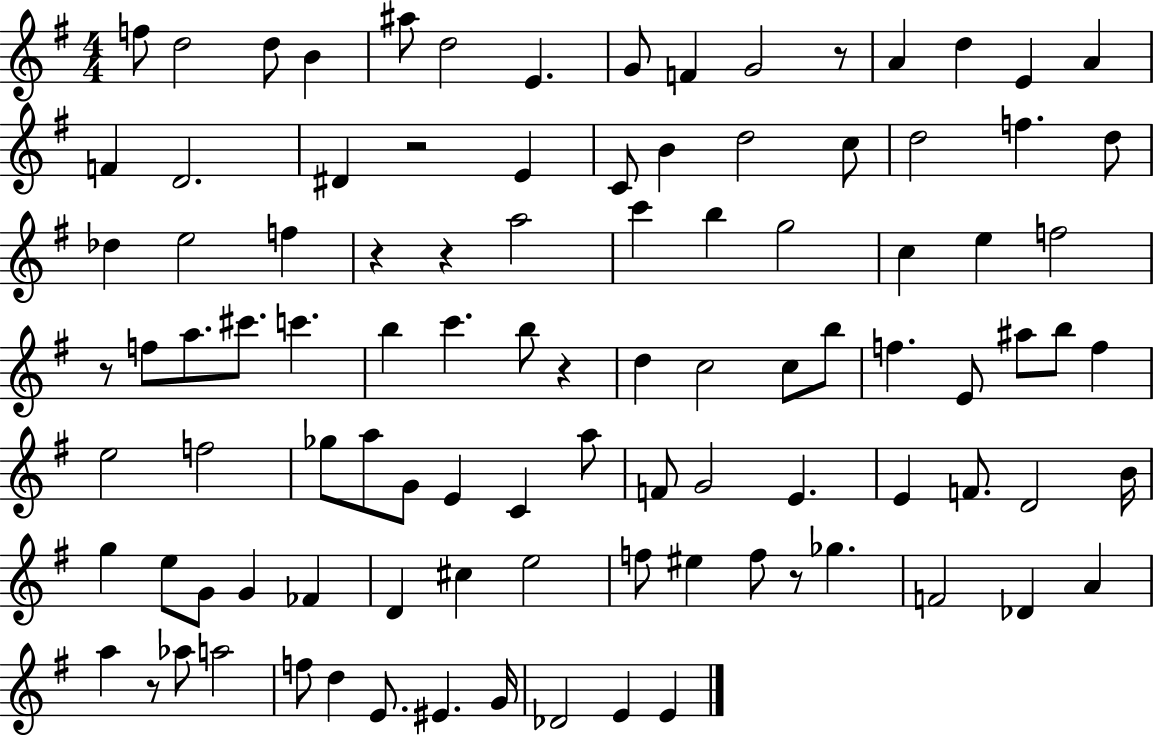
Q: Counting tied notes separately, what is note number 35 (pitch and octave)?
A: F5